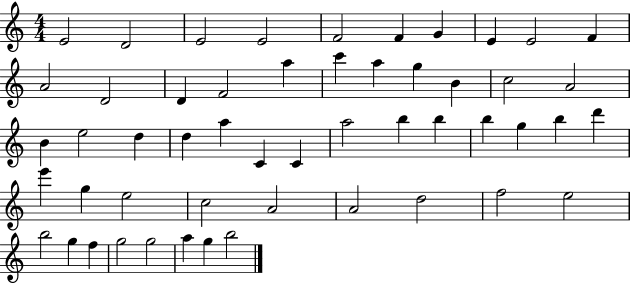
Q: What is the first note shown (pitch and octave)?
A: E4